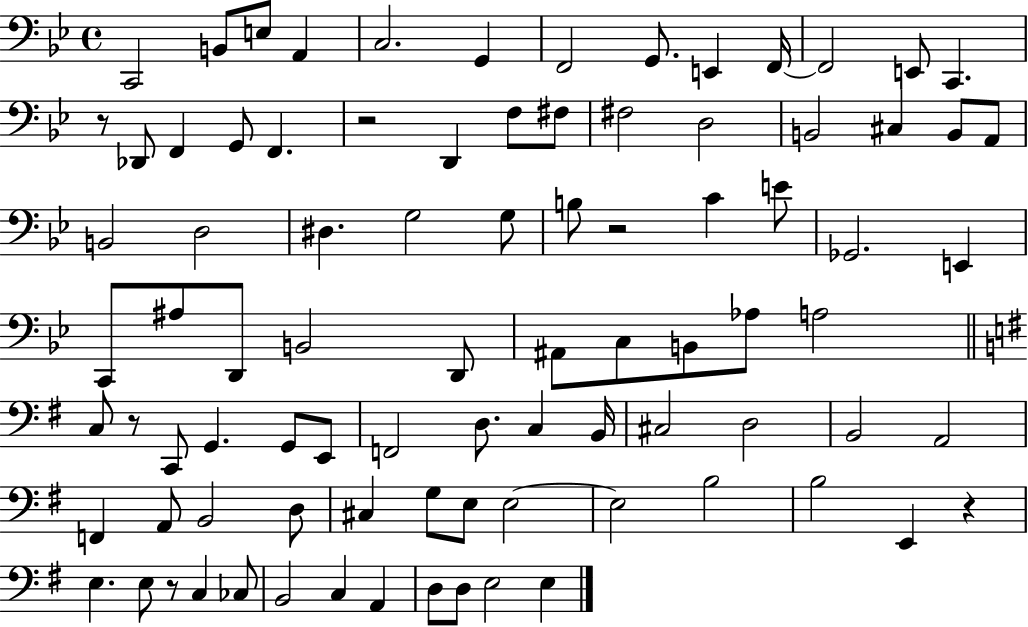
X:1
T:
M:C
L:1/8
K:Bb clef=bass
C,,4 =B,, =E, A,,2 | C,6 G,,2 | F,,4 G,,3/2 =E,,2 F,,/2- | F,,4 =E,, C,,3 |
z _D,, F,,2 G,, F,,3 | z4 D,,2 F, ^F, | ^F,4 D,4 | =B,,4 ^C,2 =B,, A,, |
=B,,4 D,4 | ^D,3 G,4 G, | =B, z4 C2 =E | _G,,6 =E,,2 |
C,, ^A, D,, =B,,4 D,, | ^A,, C, =B,, _A, =A,4 ||
K:G clef=bass
C, z C,, G,,3 G,, E,, | =F,,4 D,3/2 C,2 B,,/2 | ^C,4 D,4 | B,,4 A,,4 |
=F,,2 A,, B,,4 D, | ^C,2 G, E, E,4- | E,4 B,4 | B,4 E,,2 z2 |
E,3 E, z C,2 _C, | B,,4 C,2 A,,2 | D, D, E,4 E,2 |]